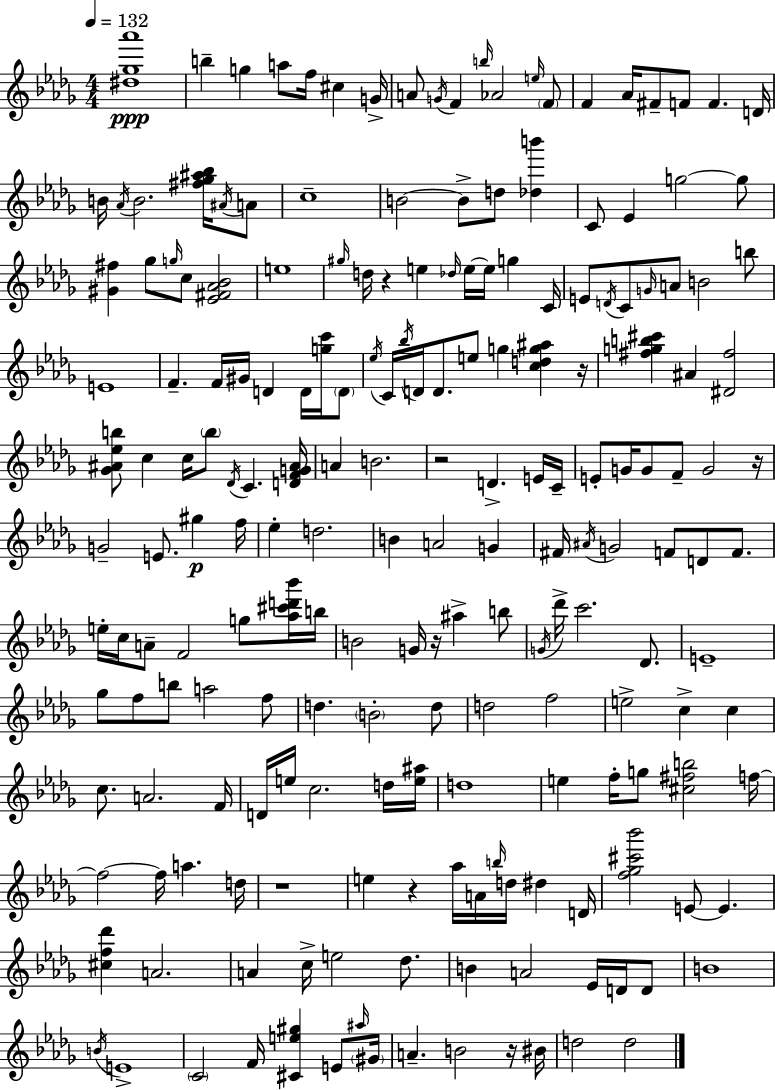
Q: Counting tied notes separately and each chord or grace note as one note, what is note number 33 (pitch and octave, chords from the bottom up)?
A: Eb4